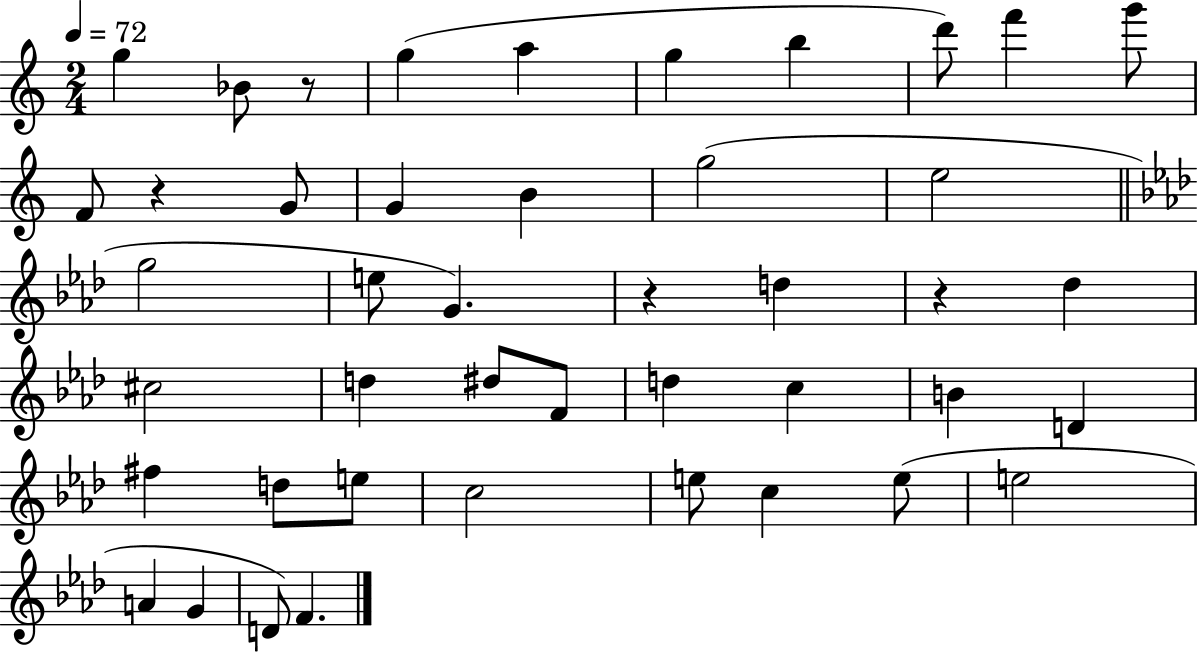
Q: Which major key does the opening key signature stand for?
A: C major